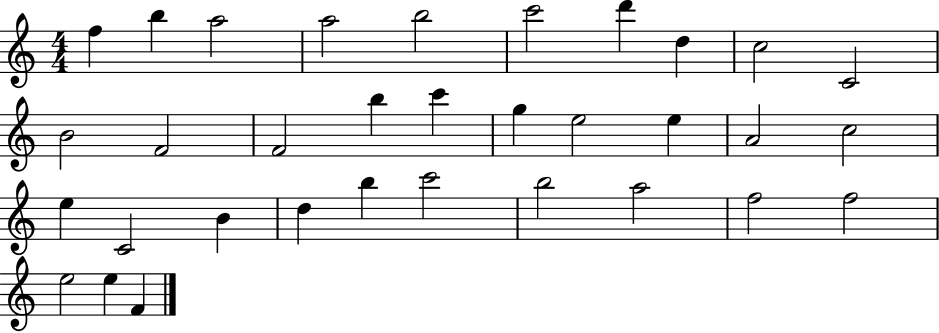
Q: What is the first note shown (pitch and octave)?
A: F5